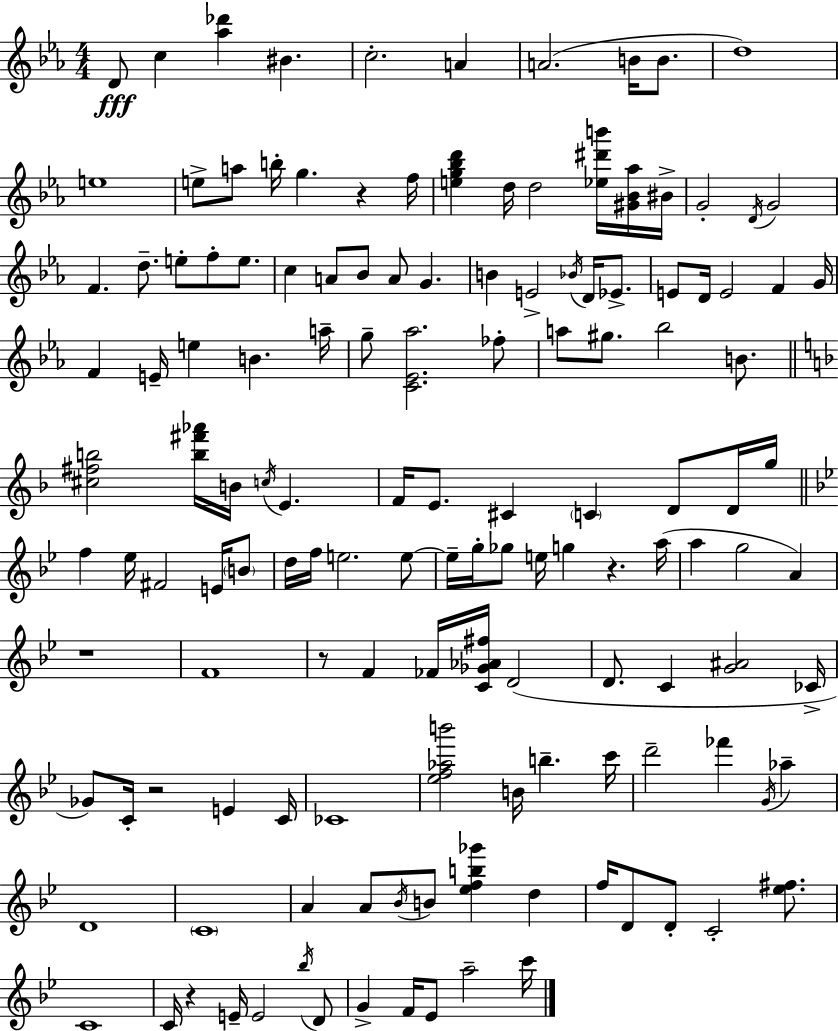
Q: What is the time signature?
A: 4/4